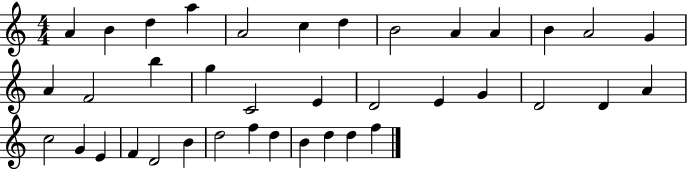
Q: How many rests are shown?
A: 0